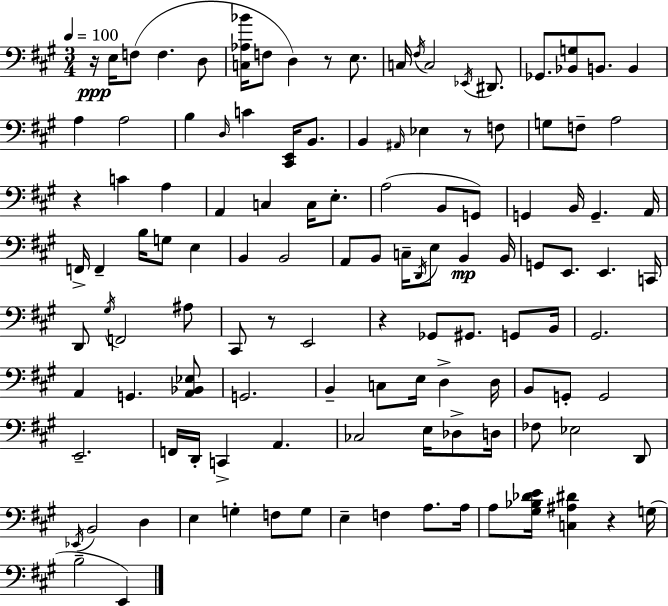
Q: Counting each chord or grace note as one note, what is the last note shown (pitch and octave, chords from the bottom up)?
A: E2